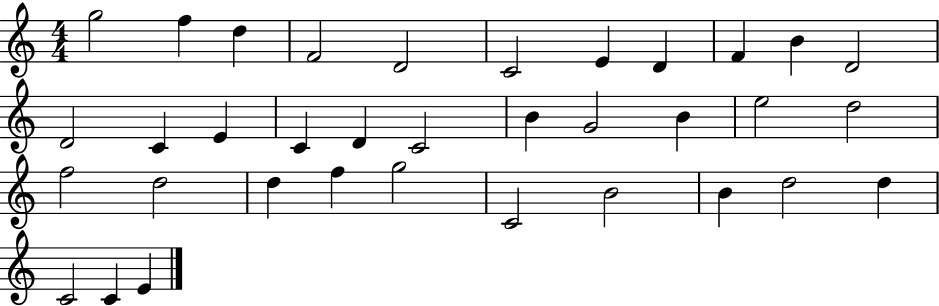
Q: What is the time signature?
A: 4/4